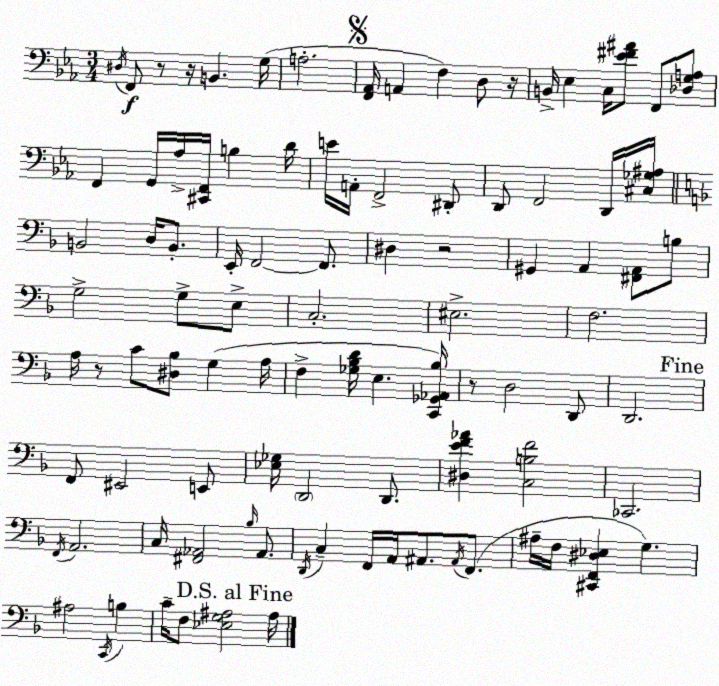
X:1
T:
M:3/4
L:1/8
K:Cm clef=bass
{/^D,/2} !f!F,, z z/2 =B,,3 (G,/2 | .=A,6 !segno!| [F,,A,,]/2 =A,,2 F,2) D, z/2 | !accent!=B,,/2 E,2 C,/2 [E^F^A] =F,, [_D,G,=A,] |
F,,2 G,,/2 !accent!A,/2 [^C,,F,,]/2 =B,2 D/2 | =E/2 .=A,,/2 !accent!F,,4 .^D,, | D,, F,,4 D,,/2 [^C,_G,^A,]/2 ||
K:Dm clef=bass
=B,,4 D,/2 .=B,,3/2 | .E,,/2 F,,4- F,,3/2 | ^D,2 z4 | ^G,,2 A,,2 [^F,,A,,] =B, |
!accent!G,4 !accent!G, !accent!E, | .C,6 | !accent!^E,6 | F,6 |
A,/2 z C [^D,B,] (G,2 A,/2 | !accent!F,2 [_G,B,D]/2 E,3 [C,,_G,,_A,,B,]/2) | z D,4 D,, | D,,6 "^Fine"|
F,, ^E,,4 =E,, | [_E,_G,]/2 D,,4 D,,3/2 | [^D,EF_A]2 [C,=B,F]4 | _C,,6 |
{/F,,/2} A,,6 | C,/2 [^F,,_A,,]4 {B,/2} _A,,3/2 | {/D,,/2} !tenuto!C,2 F,,/2 A,,/2 ^A,,3/2 {/^A,,/2} (F,,3/2 | !tenuto!^A,/2 F,/2 [^C,,F,,^D,_E,]2 G,3) |
^A,4 {/C,,/2} =B,2 | !tenuto!C/2 F, [_E,G,^A,]4 ^A,/2 "^D.S. al Fine"|]